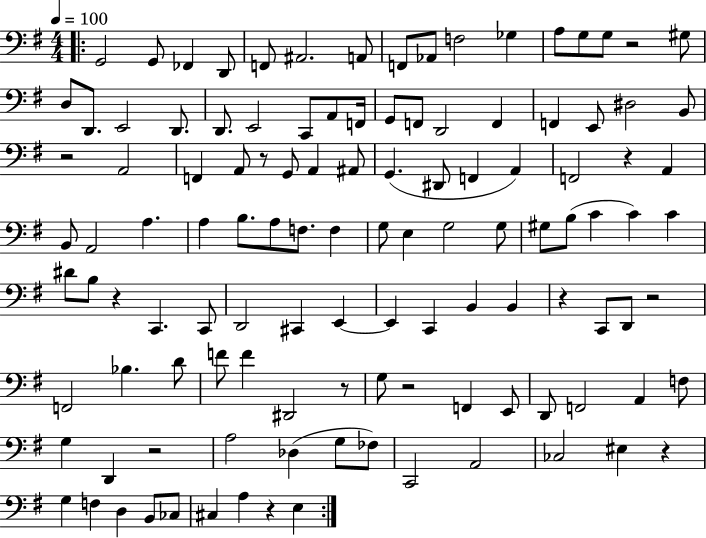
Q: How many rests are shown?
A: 12